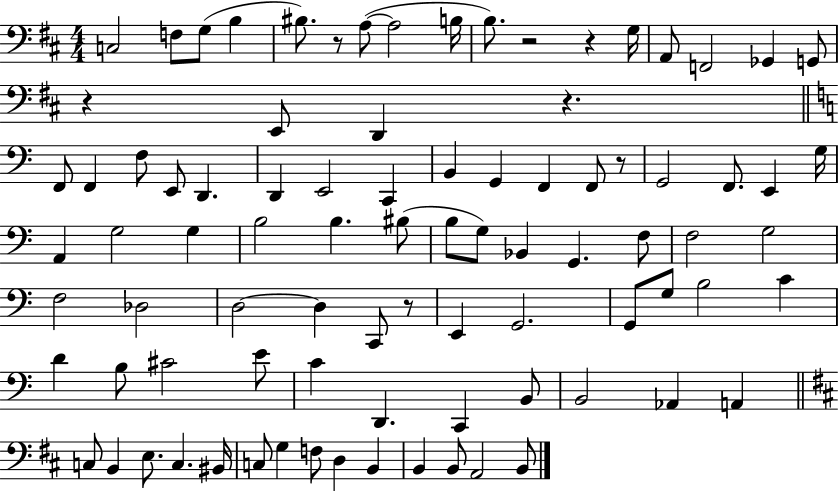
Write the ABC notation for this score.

X:1
T:
M:4/4
L:1/8
K:D clef=bass
=C,4 =F, (G, B,2 | ^B,3/2) z (A,- A,4 =B,/2 | B,3/2) z4 z2 G,/2 | A,, =F,,4 _G,,2 =G,, |
z2 E,, D,,2 z3 ||
K:C clef=bass
F,, F,,2 F, E,, D,,3 | D,,2 E,,4 C,,2 | B,,2 G,,2 F,,2 F,, z | G,,4 F,,3/2 E,,2 G,/2 |
A,,2 G,4 G,2 | B,4 B,3 (^B, | B, G,) _B,,2 G,,3 F, | F,4 G,4 |
F,4 _D,4 | D,4- D,2 C,, z | E,,2 G,,6 | G,, G, B,4 C2 |
D2 B, ^C4 E | C2 D,,3 C,,2 B,, | B,,4 _A,,2 =A,,2 ||
K:D clef=bass
=C, B,,2 E,3/2 =C,3 ^B,,/2 | =C, G,2 =F, D,2 B,,2 | B,,2 B,, A,,4 B,, |]